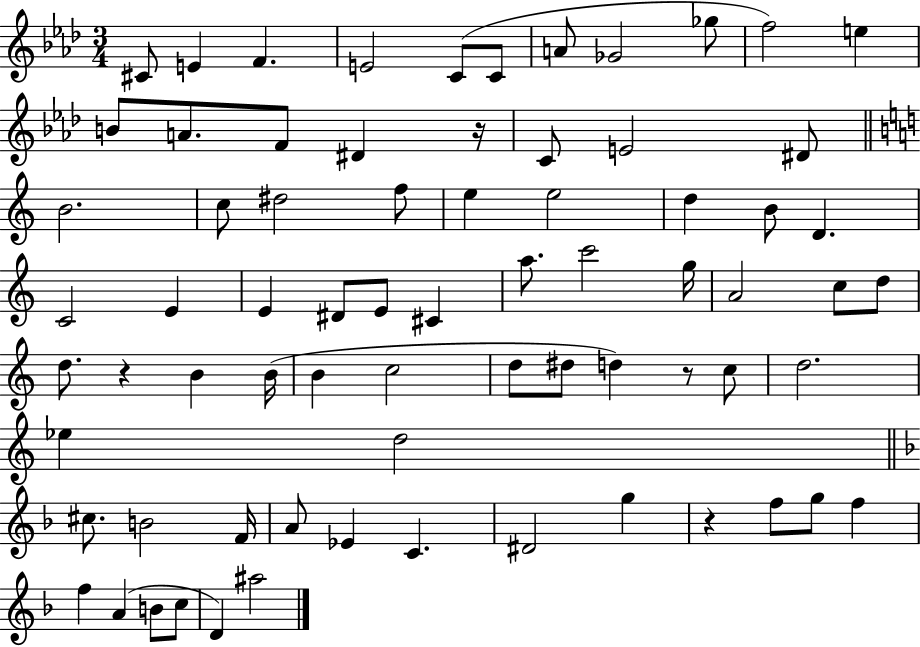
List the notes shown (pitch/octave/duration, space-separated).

C#4/e E4/q F4/q. E4/h C4/e C4/e A4/e Gb4/h Gb5/e F5/h E5/q B4/e A4/e. F4/e D#4/q R/s C4/e E4/h D#4/e B4/h. C5/e D#5/h F5/e E5/q E5/h D5/q B4/e D4/q. C4/h E4/q E4/q D#4/e E4/e C#4/q A5/e. C6/h G5/s A4/h C5/e D5/e D5/e. R/q B4/q B4/s B4/q C5/h D5/e D#5/e D5/q R/e C5/e D5/h. Eb5/q D5/h C#5/e. B4/h F4/s A4/e Eb4/q C4/q. D#4/h G5/q R/q F5/e G5/e F5/q F5/q A4/q B4/e C5/e D4/q A#5/h